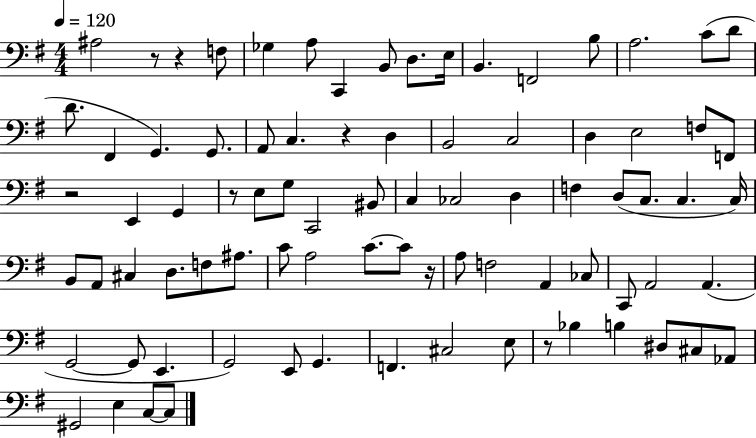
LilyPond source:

{
  \clef bass
  \numericTimeSignature
  \time 4/4
  \key g \major
  \tempo 4 = 120
  ais2 r8 r4 f8 | ges4 a8 c,4 b,8 d8. e16 | b,4. f,2 b8 | a2. c'8( d'8 | \break d'8. fis,4 g,4.) g,8. | a,8 c4. r4 d4 | b,2 c2 | d4 e2 f8 f,8 | \break r2 e,4 g,4 | r8 e8 g8 c,2 bis,8 | c4 ces2 d4 | f4 d8( c8. c4. c16) | \break b,8 a,8 cis4 d8. f8 ais8. | c'8 a2 c'8.~ c'8 r16 | a8 f2 a,4 ces8 | c,8 a,2 a,4.( | \break g,2~ g,8 e,4. | g,2) e,8 g,4. | f,4. cis2 e8 | r8 bes4 b4 dis8 cis8 aes,8 | \break gis,2 e4 c8~ c8 | \bar "|."
}